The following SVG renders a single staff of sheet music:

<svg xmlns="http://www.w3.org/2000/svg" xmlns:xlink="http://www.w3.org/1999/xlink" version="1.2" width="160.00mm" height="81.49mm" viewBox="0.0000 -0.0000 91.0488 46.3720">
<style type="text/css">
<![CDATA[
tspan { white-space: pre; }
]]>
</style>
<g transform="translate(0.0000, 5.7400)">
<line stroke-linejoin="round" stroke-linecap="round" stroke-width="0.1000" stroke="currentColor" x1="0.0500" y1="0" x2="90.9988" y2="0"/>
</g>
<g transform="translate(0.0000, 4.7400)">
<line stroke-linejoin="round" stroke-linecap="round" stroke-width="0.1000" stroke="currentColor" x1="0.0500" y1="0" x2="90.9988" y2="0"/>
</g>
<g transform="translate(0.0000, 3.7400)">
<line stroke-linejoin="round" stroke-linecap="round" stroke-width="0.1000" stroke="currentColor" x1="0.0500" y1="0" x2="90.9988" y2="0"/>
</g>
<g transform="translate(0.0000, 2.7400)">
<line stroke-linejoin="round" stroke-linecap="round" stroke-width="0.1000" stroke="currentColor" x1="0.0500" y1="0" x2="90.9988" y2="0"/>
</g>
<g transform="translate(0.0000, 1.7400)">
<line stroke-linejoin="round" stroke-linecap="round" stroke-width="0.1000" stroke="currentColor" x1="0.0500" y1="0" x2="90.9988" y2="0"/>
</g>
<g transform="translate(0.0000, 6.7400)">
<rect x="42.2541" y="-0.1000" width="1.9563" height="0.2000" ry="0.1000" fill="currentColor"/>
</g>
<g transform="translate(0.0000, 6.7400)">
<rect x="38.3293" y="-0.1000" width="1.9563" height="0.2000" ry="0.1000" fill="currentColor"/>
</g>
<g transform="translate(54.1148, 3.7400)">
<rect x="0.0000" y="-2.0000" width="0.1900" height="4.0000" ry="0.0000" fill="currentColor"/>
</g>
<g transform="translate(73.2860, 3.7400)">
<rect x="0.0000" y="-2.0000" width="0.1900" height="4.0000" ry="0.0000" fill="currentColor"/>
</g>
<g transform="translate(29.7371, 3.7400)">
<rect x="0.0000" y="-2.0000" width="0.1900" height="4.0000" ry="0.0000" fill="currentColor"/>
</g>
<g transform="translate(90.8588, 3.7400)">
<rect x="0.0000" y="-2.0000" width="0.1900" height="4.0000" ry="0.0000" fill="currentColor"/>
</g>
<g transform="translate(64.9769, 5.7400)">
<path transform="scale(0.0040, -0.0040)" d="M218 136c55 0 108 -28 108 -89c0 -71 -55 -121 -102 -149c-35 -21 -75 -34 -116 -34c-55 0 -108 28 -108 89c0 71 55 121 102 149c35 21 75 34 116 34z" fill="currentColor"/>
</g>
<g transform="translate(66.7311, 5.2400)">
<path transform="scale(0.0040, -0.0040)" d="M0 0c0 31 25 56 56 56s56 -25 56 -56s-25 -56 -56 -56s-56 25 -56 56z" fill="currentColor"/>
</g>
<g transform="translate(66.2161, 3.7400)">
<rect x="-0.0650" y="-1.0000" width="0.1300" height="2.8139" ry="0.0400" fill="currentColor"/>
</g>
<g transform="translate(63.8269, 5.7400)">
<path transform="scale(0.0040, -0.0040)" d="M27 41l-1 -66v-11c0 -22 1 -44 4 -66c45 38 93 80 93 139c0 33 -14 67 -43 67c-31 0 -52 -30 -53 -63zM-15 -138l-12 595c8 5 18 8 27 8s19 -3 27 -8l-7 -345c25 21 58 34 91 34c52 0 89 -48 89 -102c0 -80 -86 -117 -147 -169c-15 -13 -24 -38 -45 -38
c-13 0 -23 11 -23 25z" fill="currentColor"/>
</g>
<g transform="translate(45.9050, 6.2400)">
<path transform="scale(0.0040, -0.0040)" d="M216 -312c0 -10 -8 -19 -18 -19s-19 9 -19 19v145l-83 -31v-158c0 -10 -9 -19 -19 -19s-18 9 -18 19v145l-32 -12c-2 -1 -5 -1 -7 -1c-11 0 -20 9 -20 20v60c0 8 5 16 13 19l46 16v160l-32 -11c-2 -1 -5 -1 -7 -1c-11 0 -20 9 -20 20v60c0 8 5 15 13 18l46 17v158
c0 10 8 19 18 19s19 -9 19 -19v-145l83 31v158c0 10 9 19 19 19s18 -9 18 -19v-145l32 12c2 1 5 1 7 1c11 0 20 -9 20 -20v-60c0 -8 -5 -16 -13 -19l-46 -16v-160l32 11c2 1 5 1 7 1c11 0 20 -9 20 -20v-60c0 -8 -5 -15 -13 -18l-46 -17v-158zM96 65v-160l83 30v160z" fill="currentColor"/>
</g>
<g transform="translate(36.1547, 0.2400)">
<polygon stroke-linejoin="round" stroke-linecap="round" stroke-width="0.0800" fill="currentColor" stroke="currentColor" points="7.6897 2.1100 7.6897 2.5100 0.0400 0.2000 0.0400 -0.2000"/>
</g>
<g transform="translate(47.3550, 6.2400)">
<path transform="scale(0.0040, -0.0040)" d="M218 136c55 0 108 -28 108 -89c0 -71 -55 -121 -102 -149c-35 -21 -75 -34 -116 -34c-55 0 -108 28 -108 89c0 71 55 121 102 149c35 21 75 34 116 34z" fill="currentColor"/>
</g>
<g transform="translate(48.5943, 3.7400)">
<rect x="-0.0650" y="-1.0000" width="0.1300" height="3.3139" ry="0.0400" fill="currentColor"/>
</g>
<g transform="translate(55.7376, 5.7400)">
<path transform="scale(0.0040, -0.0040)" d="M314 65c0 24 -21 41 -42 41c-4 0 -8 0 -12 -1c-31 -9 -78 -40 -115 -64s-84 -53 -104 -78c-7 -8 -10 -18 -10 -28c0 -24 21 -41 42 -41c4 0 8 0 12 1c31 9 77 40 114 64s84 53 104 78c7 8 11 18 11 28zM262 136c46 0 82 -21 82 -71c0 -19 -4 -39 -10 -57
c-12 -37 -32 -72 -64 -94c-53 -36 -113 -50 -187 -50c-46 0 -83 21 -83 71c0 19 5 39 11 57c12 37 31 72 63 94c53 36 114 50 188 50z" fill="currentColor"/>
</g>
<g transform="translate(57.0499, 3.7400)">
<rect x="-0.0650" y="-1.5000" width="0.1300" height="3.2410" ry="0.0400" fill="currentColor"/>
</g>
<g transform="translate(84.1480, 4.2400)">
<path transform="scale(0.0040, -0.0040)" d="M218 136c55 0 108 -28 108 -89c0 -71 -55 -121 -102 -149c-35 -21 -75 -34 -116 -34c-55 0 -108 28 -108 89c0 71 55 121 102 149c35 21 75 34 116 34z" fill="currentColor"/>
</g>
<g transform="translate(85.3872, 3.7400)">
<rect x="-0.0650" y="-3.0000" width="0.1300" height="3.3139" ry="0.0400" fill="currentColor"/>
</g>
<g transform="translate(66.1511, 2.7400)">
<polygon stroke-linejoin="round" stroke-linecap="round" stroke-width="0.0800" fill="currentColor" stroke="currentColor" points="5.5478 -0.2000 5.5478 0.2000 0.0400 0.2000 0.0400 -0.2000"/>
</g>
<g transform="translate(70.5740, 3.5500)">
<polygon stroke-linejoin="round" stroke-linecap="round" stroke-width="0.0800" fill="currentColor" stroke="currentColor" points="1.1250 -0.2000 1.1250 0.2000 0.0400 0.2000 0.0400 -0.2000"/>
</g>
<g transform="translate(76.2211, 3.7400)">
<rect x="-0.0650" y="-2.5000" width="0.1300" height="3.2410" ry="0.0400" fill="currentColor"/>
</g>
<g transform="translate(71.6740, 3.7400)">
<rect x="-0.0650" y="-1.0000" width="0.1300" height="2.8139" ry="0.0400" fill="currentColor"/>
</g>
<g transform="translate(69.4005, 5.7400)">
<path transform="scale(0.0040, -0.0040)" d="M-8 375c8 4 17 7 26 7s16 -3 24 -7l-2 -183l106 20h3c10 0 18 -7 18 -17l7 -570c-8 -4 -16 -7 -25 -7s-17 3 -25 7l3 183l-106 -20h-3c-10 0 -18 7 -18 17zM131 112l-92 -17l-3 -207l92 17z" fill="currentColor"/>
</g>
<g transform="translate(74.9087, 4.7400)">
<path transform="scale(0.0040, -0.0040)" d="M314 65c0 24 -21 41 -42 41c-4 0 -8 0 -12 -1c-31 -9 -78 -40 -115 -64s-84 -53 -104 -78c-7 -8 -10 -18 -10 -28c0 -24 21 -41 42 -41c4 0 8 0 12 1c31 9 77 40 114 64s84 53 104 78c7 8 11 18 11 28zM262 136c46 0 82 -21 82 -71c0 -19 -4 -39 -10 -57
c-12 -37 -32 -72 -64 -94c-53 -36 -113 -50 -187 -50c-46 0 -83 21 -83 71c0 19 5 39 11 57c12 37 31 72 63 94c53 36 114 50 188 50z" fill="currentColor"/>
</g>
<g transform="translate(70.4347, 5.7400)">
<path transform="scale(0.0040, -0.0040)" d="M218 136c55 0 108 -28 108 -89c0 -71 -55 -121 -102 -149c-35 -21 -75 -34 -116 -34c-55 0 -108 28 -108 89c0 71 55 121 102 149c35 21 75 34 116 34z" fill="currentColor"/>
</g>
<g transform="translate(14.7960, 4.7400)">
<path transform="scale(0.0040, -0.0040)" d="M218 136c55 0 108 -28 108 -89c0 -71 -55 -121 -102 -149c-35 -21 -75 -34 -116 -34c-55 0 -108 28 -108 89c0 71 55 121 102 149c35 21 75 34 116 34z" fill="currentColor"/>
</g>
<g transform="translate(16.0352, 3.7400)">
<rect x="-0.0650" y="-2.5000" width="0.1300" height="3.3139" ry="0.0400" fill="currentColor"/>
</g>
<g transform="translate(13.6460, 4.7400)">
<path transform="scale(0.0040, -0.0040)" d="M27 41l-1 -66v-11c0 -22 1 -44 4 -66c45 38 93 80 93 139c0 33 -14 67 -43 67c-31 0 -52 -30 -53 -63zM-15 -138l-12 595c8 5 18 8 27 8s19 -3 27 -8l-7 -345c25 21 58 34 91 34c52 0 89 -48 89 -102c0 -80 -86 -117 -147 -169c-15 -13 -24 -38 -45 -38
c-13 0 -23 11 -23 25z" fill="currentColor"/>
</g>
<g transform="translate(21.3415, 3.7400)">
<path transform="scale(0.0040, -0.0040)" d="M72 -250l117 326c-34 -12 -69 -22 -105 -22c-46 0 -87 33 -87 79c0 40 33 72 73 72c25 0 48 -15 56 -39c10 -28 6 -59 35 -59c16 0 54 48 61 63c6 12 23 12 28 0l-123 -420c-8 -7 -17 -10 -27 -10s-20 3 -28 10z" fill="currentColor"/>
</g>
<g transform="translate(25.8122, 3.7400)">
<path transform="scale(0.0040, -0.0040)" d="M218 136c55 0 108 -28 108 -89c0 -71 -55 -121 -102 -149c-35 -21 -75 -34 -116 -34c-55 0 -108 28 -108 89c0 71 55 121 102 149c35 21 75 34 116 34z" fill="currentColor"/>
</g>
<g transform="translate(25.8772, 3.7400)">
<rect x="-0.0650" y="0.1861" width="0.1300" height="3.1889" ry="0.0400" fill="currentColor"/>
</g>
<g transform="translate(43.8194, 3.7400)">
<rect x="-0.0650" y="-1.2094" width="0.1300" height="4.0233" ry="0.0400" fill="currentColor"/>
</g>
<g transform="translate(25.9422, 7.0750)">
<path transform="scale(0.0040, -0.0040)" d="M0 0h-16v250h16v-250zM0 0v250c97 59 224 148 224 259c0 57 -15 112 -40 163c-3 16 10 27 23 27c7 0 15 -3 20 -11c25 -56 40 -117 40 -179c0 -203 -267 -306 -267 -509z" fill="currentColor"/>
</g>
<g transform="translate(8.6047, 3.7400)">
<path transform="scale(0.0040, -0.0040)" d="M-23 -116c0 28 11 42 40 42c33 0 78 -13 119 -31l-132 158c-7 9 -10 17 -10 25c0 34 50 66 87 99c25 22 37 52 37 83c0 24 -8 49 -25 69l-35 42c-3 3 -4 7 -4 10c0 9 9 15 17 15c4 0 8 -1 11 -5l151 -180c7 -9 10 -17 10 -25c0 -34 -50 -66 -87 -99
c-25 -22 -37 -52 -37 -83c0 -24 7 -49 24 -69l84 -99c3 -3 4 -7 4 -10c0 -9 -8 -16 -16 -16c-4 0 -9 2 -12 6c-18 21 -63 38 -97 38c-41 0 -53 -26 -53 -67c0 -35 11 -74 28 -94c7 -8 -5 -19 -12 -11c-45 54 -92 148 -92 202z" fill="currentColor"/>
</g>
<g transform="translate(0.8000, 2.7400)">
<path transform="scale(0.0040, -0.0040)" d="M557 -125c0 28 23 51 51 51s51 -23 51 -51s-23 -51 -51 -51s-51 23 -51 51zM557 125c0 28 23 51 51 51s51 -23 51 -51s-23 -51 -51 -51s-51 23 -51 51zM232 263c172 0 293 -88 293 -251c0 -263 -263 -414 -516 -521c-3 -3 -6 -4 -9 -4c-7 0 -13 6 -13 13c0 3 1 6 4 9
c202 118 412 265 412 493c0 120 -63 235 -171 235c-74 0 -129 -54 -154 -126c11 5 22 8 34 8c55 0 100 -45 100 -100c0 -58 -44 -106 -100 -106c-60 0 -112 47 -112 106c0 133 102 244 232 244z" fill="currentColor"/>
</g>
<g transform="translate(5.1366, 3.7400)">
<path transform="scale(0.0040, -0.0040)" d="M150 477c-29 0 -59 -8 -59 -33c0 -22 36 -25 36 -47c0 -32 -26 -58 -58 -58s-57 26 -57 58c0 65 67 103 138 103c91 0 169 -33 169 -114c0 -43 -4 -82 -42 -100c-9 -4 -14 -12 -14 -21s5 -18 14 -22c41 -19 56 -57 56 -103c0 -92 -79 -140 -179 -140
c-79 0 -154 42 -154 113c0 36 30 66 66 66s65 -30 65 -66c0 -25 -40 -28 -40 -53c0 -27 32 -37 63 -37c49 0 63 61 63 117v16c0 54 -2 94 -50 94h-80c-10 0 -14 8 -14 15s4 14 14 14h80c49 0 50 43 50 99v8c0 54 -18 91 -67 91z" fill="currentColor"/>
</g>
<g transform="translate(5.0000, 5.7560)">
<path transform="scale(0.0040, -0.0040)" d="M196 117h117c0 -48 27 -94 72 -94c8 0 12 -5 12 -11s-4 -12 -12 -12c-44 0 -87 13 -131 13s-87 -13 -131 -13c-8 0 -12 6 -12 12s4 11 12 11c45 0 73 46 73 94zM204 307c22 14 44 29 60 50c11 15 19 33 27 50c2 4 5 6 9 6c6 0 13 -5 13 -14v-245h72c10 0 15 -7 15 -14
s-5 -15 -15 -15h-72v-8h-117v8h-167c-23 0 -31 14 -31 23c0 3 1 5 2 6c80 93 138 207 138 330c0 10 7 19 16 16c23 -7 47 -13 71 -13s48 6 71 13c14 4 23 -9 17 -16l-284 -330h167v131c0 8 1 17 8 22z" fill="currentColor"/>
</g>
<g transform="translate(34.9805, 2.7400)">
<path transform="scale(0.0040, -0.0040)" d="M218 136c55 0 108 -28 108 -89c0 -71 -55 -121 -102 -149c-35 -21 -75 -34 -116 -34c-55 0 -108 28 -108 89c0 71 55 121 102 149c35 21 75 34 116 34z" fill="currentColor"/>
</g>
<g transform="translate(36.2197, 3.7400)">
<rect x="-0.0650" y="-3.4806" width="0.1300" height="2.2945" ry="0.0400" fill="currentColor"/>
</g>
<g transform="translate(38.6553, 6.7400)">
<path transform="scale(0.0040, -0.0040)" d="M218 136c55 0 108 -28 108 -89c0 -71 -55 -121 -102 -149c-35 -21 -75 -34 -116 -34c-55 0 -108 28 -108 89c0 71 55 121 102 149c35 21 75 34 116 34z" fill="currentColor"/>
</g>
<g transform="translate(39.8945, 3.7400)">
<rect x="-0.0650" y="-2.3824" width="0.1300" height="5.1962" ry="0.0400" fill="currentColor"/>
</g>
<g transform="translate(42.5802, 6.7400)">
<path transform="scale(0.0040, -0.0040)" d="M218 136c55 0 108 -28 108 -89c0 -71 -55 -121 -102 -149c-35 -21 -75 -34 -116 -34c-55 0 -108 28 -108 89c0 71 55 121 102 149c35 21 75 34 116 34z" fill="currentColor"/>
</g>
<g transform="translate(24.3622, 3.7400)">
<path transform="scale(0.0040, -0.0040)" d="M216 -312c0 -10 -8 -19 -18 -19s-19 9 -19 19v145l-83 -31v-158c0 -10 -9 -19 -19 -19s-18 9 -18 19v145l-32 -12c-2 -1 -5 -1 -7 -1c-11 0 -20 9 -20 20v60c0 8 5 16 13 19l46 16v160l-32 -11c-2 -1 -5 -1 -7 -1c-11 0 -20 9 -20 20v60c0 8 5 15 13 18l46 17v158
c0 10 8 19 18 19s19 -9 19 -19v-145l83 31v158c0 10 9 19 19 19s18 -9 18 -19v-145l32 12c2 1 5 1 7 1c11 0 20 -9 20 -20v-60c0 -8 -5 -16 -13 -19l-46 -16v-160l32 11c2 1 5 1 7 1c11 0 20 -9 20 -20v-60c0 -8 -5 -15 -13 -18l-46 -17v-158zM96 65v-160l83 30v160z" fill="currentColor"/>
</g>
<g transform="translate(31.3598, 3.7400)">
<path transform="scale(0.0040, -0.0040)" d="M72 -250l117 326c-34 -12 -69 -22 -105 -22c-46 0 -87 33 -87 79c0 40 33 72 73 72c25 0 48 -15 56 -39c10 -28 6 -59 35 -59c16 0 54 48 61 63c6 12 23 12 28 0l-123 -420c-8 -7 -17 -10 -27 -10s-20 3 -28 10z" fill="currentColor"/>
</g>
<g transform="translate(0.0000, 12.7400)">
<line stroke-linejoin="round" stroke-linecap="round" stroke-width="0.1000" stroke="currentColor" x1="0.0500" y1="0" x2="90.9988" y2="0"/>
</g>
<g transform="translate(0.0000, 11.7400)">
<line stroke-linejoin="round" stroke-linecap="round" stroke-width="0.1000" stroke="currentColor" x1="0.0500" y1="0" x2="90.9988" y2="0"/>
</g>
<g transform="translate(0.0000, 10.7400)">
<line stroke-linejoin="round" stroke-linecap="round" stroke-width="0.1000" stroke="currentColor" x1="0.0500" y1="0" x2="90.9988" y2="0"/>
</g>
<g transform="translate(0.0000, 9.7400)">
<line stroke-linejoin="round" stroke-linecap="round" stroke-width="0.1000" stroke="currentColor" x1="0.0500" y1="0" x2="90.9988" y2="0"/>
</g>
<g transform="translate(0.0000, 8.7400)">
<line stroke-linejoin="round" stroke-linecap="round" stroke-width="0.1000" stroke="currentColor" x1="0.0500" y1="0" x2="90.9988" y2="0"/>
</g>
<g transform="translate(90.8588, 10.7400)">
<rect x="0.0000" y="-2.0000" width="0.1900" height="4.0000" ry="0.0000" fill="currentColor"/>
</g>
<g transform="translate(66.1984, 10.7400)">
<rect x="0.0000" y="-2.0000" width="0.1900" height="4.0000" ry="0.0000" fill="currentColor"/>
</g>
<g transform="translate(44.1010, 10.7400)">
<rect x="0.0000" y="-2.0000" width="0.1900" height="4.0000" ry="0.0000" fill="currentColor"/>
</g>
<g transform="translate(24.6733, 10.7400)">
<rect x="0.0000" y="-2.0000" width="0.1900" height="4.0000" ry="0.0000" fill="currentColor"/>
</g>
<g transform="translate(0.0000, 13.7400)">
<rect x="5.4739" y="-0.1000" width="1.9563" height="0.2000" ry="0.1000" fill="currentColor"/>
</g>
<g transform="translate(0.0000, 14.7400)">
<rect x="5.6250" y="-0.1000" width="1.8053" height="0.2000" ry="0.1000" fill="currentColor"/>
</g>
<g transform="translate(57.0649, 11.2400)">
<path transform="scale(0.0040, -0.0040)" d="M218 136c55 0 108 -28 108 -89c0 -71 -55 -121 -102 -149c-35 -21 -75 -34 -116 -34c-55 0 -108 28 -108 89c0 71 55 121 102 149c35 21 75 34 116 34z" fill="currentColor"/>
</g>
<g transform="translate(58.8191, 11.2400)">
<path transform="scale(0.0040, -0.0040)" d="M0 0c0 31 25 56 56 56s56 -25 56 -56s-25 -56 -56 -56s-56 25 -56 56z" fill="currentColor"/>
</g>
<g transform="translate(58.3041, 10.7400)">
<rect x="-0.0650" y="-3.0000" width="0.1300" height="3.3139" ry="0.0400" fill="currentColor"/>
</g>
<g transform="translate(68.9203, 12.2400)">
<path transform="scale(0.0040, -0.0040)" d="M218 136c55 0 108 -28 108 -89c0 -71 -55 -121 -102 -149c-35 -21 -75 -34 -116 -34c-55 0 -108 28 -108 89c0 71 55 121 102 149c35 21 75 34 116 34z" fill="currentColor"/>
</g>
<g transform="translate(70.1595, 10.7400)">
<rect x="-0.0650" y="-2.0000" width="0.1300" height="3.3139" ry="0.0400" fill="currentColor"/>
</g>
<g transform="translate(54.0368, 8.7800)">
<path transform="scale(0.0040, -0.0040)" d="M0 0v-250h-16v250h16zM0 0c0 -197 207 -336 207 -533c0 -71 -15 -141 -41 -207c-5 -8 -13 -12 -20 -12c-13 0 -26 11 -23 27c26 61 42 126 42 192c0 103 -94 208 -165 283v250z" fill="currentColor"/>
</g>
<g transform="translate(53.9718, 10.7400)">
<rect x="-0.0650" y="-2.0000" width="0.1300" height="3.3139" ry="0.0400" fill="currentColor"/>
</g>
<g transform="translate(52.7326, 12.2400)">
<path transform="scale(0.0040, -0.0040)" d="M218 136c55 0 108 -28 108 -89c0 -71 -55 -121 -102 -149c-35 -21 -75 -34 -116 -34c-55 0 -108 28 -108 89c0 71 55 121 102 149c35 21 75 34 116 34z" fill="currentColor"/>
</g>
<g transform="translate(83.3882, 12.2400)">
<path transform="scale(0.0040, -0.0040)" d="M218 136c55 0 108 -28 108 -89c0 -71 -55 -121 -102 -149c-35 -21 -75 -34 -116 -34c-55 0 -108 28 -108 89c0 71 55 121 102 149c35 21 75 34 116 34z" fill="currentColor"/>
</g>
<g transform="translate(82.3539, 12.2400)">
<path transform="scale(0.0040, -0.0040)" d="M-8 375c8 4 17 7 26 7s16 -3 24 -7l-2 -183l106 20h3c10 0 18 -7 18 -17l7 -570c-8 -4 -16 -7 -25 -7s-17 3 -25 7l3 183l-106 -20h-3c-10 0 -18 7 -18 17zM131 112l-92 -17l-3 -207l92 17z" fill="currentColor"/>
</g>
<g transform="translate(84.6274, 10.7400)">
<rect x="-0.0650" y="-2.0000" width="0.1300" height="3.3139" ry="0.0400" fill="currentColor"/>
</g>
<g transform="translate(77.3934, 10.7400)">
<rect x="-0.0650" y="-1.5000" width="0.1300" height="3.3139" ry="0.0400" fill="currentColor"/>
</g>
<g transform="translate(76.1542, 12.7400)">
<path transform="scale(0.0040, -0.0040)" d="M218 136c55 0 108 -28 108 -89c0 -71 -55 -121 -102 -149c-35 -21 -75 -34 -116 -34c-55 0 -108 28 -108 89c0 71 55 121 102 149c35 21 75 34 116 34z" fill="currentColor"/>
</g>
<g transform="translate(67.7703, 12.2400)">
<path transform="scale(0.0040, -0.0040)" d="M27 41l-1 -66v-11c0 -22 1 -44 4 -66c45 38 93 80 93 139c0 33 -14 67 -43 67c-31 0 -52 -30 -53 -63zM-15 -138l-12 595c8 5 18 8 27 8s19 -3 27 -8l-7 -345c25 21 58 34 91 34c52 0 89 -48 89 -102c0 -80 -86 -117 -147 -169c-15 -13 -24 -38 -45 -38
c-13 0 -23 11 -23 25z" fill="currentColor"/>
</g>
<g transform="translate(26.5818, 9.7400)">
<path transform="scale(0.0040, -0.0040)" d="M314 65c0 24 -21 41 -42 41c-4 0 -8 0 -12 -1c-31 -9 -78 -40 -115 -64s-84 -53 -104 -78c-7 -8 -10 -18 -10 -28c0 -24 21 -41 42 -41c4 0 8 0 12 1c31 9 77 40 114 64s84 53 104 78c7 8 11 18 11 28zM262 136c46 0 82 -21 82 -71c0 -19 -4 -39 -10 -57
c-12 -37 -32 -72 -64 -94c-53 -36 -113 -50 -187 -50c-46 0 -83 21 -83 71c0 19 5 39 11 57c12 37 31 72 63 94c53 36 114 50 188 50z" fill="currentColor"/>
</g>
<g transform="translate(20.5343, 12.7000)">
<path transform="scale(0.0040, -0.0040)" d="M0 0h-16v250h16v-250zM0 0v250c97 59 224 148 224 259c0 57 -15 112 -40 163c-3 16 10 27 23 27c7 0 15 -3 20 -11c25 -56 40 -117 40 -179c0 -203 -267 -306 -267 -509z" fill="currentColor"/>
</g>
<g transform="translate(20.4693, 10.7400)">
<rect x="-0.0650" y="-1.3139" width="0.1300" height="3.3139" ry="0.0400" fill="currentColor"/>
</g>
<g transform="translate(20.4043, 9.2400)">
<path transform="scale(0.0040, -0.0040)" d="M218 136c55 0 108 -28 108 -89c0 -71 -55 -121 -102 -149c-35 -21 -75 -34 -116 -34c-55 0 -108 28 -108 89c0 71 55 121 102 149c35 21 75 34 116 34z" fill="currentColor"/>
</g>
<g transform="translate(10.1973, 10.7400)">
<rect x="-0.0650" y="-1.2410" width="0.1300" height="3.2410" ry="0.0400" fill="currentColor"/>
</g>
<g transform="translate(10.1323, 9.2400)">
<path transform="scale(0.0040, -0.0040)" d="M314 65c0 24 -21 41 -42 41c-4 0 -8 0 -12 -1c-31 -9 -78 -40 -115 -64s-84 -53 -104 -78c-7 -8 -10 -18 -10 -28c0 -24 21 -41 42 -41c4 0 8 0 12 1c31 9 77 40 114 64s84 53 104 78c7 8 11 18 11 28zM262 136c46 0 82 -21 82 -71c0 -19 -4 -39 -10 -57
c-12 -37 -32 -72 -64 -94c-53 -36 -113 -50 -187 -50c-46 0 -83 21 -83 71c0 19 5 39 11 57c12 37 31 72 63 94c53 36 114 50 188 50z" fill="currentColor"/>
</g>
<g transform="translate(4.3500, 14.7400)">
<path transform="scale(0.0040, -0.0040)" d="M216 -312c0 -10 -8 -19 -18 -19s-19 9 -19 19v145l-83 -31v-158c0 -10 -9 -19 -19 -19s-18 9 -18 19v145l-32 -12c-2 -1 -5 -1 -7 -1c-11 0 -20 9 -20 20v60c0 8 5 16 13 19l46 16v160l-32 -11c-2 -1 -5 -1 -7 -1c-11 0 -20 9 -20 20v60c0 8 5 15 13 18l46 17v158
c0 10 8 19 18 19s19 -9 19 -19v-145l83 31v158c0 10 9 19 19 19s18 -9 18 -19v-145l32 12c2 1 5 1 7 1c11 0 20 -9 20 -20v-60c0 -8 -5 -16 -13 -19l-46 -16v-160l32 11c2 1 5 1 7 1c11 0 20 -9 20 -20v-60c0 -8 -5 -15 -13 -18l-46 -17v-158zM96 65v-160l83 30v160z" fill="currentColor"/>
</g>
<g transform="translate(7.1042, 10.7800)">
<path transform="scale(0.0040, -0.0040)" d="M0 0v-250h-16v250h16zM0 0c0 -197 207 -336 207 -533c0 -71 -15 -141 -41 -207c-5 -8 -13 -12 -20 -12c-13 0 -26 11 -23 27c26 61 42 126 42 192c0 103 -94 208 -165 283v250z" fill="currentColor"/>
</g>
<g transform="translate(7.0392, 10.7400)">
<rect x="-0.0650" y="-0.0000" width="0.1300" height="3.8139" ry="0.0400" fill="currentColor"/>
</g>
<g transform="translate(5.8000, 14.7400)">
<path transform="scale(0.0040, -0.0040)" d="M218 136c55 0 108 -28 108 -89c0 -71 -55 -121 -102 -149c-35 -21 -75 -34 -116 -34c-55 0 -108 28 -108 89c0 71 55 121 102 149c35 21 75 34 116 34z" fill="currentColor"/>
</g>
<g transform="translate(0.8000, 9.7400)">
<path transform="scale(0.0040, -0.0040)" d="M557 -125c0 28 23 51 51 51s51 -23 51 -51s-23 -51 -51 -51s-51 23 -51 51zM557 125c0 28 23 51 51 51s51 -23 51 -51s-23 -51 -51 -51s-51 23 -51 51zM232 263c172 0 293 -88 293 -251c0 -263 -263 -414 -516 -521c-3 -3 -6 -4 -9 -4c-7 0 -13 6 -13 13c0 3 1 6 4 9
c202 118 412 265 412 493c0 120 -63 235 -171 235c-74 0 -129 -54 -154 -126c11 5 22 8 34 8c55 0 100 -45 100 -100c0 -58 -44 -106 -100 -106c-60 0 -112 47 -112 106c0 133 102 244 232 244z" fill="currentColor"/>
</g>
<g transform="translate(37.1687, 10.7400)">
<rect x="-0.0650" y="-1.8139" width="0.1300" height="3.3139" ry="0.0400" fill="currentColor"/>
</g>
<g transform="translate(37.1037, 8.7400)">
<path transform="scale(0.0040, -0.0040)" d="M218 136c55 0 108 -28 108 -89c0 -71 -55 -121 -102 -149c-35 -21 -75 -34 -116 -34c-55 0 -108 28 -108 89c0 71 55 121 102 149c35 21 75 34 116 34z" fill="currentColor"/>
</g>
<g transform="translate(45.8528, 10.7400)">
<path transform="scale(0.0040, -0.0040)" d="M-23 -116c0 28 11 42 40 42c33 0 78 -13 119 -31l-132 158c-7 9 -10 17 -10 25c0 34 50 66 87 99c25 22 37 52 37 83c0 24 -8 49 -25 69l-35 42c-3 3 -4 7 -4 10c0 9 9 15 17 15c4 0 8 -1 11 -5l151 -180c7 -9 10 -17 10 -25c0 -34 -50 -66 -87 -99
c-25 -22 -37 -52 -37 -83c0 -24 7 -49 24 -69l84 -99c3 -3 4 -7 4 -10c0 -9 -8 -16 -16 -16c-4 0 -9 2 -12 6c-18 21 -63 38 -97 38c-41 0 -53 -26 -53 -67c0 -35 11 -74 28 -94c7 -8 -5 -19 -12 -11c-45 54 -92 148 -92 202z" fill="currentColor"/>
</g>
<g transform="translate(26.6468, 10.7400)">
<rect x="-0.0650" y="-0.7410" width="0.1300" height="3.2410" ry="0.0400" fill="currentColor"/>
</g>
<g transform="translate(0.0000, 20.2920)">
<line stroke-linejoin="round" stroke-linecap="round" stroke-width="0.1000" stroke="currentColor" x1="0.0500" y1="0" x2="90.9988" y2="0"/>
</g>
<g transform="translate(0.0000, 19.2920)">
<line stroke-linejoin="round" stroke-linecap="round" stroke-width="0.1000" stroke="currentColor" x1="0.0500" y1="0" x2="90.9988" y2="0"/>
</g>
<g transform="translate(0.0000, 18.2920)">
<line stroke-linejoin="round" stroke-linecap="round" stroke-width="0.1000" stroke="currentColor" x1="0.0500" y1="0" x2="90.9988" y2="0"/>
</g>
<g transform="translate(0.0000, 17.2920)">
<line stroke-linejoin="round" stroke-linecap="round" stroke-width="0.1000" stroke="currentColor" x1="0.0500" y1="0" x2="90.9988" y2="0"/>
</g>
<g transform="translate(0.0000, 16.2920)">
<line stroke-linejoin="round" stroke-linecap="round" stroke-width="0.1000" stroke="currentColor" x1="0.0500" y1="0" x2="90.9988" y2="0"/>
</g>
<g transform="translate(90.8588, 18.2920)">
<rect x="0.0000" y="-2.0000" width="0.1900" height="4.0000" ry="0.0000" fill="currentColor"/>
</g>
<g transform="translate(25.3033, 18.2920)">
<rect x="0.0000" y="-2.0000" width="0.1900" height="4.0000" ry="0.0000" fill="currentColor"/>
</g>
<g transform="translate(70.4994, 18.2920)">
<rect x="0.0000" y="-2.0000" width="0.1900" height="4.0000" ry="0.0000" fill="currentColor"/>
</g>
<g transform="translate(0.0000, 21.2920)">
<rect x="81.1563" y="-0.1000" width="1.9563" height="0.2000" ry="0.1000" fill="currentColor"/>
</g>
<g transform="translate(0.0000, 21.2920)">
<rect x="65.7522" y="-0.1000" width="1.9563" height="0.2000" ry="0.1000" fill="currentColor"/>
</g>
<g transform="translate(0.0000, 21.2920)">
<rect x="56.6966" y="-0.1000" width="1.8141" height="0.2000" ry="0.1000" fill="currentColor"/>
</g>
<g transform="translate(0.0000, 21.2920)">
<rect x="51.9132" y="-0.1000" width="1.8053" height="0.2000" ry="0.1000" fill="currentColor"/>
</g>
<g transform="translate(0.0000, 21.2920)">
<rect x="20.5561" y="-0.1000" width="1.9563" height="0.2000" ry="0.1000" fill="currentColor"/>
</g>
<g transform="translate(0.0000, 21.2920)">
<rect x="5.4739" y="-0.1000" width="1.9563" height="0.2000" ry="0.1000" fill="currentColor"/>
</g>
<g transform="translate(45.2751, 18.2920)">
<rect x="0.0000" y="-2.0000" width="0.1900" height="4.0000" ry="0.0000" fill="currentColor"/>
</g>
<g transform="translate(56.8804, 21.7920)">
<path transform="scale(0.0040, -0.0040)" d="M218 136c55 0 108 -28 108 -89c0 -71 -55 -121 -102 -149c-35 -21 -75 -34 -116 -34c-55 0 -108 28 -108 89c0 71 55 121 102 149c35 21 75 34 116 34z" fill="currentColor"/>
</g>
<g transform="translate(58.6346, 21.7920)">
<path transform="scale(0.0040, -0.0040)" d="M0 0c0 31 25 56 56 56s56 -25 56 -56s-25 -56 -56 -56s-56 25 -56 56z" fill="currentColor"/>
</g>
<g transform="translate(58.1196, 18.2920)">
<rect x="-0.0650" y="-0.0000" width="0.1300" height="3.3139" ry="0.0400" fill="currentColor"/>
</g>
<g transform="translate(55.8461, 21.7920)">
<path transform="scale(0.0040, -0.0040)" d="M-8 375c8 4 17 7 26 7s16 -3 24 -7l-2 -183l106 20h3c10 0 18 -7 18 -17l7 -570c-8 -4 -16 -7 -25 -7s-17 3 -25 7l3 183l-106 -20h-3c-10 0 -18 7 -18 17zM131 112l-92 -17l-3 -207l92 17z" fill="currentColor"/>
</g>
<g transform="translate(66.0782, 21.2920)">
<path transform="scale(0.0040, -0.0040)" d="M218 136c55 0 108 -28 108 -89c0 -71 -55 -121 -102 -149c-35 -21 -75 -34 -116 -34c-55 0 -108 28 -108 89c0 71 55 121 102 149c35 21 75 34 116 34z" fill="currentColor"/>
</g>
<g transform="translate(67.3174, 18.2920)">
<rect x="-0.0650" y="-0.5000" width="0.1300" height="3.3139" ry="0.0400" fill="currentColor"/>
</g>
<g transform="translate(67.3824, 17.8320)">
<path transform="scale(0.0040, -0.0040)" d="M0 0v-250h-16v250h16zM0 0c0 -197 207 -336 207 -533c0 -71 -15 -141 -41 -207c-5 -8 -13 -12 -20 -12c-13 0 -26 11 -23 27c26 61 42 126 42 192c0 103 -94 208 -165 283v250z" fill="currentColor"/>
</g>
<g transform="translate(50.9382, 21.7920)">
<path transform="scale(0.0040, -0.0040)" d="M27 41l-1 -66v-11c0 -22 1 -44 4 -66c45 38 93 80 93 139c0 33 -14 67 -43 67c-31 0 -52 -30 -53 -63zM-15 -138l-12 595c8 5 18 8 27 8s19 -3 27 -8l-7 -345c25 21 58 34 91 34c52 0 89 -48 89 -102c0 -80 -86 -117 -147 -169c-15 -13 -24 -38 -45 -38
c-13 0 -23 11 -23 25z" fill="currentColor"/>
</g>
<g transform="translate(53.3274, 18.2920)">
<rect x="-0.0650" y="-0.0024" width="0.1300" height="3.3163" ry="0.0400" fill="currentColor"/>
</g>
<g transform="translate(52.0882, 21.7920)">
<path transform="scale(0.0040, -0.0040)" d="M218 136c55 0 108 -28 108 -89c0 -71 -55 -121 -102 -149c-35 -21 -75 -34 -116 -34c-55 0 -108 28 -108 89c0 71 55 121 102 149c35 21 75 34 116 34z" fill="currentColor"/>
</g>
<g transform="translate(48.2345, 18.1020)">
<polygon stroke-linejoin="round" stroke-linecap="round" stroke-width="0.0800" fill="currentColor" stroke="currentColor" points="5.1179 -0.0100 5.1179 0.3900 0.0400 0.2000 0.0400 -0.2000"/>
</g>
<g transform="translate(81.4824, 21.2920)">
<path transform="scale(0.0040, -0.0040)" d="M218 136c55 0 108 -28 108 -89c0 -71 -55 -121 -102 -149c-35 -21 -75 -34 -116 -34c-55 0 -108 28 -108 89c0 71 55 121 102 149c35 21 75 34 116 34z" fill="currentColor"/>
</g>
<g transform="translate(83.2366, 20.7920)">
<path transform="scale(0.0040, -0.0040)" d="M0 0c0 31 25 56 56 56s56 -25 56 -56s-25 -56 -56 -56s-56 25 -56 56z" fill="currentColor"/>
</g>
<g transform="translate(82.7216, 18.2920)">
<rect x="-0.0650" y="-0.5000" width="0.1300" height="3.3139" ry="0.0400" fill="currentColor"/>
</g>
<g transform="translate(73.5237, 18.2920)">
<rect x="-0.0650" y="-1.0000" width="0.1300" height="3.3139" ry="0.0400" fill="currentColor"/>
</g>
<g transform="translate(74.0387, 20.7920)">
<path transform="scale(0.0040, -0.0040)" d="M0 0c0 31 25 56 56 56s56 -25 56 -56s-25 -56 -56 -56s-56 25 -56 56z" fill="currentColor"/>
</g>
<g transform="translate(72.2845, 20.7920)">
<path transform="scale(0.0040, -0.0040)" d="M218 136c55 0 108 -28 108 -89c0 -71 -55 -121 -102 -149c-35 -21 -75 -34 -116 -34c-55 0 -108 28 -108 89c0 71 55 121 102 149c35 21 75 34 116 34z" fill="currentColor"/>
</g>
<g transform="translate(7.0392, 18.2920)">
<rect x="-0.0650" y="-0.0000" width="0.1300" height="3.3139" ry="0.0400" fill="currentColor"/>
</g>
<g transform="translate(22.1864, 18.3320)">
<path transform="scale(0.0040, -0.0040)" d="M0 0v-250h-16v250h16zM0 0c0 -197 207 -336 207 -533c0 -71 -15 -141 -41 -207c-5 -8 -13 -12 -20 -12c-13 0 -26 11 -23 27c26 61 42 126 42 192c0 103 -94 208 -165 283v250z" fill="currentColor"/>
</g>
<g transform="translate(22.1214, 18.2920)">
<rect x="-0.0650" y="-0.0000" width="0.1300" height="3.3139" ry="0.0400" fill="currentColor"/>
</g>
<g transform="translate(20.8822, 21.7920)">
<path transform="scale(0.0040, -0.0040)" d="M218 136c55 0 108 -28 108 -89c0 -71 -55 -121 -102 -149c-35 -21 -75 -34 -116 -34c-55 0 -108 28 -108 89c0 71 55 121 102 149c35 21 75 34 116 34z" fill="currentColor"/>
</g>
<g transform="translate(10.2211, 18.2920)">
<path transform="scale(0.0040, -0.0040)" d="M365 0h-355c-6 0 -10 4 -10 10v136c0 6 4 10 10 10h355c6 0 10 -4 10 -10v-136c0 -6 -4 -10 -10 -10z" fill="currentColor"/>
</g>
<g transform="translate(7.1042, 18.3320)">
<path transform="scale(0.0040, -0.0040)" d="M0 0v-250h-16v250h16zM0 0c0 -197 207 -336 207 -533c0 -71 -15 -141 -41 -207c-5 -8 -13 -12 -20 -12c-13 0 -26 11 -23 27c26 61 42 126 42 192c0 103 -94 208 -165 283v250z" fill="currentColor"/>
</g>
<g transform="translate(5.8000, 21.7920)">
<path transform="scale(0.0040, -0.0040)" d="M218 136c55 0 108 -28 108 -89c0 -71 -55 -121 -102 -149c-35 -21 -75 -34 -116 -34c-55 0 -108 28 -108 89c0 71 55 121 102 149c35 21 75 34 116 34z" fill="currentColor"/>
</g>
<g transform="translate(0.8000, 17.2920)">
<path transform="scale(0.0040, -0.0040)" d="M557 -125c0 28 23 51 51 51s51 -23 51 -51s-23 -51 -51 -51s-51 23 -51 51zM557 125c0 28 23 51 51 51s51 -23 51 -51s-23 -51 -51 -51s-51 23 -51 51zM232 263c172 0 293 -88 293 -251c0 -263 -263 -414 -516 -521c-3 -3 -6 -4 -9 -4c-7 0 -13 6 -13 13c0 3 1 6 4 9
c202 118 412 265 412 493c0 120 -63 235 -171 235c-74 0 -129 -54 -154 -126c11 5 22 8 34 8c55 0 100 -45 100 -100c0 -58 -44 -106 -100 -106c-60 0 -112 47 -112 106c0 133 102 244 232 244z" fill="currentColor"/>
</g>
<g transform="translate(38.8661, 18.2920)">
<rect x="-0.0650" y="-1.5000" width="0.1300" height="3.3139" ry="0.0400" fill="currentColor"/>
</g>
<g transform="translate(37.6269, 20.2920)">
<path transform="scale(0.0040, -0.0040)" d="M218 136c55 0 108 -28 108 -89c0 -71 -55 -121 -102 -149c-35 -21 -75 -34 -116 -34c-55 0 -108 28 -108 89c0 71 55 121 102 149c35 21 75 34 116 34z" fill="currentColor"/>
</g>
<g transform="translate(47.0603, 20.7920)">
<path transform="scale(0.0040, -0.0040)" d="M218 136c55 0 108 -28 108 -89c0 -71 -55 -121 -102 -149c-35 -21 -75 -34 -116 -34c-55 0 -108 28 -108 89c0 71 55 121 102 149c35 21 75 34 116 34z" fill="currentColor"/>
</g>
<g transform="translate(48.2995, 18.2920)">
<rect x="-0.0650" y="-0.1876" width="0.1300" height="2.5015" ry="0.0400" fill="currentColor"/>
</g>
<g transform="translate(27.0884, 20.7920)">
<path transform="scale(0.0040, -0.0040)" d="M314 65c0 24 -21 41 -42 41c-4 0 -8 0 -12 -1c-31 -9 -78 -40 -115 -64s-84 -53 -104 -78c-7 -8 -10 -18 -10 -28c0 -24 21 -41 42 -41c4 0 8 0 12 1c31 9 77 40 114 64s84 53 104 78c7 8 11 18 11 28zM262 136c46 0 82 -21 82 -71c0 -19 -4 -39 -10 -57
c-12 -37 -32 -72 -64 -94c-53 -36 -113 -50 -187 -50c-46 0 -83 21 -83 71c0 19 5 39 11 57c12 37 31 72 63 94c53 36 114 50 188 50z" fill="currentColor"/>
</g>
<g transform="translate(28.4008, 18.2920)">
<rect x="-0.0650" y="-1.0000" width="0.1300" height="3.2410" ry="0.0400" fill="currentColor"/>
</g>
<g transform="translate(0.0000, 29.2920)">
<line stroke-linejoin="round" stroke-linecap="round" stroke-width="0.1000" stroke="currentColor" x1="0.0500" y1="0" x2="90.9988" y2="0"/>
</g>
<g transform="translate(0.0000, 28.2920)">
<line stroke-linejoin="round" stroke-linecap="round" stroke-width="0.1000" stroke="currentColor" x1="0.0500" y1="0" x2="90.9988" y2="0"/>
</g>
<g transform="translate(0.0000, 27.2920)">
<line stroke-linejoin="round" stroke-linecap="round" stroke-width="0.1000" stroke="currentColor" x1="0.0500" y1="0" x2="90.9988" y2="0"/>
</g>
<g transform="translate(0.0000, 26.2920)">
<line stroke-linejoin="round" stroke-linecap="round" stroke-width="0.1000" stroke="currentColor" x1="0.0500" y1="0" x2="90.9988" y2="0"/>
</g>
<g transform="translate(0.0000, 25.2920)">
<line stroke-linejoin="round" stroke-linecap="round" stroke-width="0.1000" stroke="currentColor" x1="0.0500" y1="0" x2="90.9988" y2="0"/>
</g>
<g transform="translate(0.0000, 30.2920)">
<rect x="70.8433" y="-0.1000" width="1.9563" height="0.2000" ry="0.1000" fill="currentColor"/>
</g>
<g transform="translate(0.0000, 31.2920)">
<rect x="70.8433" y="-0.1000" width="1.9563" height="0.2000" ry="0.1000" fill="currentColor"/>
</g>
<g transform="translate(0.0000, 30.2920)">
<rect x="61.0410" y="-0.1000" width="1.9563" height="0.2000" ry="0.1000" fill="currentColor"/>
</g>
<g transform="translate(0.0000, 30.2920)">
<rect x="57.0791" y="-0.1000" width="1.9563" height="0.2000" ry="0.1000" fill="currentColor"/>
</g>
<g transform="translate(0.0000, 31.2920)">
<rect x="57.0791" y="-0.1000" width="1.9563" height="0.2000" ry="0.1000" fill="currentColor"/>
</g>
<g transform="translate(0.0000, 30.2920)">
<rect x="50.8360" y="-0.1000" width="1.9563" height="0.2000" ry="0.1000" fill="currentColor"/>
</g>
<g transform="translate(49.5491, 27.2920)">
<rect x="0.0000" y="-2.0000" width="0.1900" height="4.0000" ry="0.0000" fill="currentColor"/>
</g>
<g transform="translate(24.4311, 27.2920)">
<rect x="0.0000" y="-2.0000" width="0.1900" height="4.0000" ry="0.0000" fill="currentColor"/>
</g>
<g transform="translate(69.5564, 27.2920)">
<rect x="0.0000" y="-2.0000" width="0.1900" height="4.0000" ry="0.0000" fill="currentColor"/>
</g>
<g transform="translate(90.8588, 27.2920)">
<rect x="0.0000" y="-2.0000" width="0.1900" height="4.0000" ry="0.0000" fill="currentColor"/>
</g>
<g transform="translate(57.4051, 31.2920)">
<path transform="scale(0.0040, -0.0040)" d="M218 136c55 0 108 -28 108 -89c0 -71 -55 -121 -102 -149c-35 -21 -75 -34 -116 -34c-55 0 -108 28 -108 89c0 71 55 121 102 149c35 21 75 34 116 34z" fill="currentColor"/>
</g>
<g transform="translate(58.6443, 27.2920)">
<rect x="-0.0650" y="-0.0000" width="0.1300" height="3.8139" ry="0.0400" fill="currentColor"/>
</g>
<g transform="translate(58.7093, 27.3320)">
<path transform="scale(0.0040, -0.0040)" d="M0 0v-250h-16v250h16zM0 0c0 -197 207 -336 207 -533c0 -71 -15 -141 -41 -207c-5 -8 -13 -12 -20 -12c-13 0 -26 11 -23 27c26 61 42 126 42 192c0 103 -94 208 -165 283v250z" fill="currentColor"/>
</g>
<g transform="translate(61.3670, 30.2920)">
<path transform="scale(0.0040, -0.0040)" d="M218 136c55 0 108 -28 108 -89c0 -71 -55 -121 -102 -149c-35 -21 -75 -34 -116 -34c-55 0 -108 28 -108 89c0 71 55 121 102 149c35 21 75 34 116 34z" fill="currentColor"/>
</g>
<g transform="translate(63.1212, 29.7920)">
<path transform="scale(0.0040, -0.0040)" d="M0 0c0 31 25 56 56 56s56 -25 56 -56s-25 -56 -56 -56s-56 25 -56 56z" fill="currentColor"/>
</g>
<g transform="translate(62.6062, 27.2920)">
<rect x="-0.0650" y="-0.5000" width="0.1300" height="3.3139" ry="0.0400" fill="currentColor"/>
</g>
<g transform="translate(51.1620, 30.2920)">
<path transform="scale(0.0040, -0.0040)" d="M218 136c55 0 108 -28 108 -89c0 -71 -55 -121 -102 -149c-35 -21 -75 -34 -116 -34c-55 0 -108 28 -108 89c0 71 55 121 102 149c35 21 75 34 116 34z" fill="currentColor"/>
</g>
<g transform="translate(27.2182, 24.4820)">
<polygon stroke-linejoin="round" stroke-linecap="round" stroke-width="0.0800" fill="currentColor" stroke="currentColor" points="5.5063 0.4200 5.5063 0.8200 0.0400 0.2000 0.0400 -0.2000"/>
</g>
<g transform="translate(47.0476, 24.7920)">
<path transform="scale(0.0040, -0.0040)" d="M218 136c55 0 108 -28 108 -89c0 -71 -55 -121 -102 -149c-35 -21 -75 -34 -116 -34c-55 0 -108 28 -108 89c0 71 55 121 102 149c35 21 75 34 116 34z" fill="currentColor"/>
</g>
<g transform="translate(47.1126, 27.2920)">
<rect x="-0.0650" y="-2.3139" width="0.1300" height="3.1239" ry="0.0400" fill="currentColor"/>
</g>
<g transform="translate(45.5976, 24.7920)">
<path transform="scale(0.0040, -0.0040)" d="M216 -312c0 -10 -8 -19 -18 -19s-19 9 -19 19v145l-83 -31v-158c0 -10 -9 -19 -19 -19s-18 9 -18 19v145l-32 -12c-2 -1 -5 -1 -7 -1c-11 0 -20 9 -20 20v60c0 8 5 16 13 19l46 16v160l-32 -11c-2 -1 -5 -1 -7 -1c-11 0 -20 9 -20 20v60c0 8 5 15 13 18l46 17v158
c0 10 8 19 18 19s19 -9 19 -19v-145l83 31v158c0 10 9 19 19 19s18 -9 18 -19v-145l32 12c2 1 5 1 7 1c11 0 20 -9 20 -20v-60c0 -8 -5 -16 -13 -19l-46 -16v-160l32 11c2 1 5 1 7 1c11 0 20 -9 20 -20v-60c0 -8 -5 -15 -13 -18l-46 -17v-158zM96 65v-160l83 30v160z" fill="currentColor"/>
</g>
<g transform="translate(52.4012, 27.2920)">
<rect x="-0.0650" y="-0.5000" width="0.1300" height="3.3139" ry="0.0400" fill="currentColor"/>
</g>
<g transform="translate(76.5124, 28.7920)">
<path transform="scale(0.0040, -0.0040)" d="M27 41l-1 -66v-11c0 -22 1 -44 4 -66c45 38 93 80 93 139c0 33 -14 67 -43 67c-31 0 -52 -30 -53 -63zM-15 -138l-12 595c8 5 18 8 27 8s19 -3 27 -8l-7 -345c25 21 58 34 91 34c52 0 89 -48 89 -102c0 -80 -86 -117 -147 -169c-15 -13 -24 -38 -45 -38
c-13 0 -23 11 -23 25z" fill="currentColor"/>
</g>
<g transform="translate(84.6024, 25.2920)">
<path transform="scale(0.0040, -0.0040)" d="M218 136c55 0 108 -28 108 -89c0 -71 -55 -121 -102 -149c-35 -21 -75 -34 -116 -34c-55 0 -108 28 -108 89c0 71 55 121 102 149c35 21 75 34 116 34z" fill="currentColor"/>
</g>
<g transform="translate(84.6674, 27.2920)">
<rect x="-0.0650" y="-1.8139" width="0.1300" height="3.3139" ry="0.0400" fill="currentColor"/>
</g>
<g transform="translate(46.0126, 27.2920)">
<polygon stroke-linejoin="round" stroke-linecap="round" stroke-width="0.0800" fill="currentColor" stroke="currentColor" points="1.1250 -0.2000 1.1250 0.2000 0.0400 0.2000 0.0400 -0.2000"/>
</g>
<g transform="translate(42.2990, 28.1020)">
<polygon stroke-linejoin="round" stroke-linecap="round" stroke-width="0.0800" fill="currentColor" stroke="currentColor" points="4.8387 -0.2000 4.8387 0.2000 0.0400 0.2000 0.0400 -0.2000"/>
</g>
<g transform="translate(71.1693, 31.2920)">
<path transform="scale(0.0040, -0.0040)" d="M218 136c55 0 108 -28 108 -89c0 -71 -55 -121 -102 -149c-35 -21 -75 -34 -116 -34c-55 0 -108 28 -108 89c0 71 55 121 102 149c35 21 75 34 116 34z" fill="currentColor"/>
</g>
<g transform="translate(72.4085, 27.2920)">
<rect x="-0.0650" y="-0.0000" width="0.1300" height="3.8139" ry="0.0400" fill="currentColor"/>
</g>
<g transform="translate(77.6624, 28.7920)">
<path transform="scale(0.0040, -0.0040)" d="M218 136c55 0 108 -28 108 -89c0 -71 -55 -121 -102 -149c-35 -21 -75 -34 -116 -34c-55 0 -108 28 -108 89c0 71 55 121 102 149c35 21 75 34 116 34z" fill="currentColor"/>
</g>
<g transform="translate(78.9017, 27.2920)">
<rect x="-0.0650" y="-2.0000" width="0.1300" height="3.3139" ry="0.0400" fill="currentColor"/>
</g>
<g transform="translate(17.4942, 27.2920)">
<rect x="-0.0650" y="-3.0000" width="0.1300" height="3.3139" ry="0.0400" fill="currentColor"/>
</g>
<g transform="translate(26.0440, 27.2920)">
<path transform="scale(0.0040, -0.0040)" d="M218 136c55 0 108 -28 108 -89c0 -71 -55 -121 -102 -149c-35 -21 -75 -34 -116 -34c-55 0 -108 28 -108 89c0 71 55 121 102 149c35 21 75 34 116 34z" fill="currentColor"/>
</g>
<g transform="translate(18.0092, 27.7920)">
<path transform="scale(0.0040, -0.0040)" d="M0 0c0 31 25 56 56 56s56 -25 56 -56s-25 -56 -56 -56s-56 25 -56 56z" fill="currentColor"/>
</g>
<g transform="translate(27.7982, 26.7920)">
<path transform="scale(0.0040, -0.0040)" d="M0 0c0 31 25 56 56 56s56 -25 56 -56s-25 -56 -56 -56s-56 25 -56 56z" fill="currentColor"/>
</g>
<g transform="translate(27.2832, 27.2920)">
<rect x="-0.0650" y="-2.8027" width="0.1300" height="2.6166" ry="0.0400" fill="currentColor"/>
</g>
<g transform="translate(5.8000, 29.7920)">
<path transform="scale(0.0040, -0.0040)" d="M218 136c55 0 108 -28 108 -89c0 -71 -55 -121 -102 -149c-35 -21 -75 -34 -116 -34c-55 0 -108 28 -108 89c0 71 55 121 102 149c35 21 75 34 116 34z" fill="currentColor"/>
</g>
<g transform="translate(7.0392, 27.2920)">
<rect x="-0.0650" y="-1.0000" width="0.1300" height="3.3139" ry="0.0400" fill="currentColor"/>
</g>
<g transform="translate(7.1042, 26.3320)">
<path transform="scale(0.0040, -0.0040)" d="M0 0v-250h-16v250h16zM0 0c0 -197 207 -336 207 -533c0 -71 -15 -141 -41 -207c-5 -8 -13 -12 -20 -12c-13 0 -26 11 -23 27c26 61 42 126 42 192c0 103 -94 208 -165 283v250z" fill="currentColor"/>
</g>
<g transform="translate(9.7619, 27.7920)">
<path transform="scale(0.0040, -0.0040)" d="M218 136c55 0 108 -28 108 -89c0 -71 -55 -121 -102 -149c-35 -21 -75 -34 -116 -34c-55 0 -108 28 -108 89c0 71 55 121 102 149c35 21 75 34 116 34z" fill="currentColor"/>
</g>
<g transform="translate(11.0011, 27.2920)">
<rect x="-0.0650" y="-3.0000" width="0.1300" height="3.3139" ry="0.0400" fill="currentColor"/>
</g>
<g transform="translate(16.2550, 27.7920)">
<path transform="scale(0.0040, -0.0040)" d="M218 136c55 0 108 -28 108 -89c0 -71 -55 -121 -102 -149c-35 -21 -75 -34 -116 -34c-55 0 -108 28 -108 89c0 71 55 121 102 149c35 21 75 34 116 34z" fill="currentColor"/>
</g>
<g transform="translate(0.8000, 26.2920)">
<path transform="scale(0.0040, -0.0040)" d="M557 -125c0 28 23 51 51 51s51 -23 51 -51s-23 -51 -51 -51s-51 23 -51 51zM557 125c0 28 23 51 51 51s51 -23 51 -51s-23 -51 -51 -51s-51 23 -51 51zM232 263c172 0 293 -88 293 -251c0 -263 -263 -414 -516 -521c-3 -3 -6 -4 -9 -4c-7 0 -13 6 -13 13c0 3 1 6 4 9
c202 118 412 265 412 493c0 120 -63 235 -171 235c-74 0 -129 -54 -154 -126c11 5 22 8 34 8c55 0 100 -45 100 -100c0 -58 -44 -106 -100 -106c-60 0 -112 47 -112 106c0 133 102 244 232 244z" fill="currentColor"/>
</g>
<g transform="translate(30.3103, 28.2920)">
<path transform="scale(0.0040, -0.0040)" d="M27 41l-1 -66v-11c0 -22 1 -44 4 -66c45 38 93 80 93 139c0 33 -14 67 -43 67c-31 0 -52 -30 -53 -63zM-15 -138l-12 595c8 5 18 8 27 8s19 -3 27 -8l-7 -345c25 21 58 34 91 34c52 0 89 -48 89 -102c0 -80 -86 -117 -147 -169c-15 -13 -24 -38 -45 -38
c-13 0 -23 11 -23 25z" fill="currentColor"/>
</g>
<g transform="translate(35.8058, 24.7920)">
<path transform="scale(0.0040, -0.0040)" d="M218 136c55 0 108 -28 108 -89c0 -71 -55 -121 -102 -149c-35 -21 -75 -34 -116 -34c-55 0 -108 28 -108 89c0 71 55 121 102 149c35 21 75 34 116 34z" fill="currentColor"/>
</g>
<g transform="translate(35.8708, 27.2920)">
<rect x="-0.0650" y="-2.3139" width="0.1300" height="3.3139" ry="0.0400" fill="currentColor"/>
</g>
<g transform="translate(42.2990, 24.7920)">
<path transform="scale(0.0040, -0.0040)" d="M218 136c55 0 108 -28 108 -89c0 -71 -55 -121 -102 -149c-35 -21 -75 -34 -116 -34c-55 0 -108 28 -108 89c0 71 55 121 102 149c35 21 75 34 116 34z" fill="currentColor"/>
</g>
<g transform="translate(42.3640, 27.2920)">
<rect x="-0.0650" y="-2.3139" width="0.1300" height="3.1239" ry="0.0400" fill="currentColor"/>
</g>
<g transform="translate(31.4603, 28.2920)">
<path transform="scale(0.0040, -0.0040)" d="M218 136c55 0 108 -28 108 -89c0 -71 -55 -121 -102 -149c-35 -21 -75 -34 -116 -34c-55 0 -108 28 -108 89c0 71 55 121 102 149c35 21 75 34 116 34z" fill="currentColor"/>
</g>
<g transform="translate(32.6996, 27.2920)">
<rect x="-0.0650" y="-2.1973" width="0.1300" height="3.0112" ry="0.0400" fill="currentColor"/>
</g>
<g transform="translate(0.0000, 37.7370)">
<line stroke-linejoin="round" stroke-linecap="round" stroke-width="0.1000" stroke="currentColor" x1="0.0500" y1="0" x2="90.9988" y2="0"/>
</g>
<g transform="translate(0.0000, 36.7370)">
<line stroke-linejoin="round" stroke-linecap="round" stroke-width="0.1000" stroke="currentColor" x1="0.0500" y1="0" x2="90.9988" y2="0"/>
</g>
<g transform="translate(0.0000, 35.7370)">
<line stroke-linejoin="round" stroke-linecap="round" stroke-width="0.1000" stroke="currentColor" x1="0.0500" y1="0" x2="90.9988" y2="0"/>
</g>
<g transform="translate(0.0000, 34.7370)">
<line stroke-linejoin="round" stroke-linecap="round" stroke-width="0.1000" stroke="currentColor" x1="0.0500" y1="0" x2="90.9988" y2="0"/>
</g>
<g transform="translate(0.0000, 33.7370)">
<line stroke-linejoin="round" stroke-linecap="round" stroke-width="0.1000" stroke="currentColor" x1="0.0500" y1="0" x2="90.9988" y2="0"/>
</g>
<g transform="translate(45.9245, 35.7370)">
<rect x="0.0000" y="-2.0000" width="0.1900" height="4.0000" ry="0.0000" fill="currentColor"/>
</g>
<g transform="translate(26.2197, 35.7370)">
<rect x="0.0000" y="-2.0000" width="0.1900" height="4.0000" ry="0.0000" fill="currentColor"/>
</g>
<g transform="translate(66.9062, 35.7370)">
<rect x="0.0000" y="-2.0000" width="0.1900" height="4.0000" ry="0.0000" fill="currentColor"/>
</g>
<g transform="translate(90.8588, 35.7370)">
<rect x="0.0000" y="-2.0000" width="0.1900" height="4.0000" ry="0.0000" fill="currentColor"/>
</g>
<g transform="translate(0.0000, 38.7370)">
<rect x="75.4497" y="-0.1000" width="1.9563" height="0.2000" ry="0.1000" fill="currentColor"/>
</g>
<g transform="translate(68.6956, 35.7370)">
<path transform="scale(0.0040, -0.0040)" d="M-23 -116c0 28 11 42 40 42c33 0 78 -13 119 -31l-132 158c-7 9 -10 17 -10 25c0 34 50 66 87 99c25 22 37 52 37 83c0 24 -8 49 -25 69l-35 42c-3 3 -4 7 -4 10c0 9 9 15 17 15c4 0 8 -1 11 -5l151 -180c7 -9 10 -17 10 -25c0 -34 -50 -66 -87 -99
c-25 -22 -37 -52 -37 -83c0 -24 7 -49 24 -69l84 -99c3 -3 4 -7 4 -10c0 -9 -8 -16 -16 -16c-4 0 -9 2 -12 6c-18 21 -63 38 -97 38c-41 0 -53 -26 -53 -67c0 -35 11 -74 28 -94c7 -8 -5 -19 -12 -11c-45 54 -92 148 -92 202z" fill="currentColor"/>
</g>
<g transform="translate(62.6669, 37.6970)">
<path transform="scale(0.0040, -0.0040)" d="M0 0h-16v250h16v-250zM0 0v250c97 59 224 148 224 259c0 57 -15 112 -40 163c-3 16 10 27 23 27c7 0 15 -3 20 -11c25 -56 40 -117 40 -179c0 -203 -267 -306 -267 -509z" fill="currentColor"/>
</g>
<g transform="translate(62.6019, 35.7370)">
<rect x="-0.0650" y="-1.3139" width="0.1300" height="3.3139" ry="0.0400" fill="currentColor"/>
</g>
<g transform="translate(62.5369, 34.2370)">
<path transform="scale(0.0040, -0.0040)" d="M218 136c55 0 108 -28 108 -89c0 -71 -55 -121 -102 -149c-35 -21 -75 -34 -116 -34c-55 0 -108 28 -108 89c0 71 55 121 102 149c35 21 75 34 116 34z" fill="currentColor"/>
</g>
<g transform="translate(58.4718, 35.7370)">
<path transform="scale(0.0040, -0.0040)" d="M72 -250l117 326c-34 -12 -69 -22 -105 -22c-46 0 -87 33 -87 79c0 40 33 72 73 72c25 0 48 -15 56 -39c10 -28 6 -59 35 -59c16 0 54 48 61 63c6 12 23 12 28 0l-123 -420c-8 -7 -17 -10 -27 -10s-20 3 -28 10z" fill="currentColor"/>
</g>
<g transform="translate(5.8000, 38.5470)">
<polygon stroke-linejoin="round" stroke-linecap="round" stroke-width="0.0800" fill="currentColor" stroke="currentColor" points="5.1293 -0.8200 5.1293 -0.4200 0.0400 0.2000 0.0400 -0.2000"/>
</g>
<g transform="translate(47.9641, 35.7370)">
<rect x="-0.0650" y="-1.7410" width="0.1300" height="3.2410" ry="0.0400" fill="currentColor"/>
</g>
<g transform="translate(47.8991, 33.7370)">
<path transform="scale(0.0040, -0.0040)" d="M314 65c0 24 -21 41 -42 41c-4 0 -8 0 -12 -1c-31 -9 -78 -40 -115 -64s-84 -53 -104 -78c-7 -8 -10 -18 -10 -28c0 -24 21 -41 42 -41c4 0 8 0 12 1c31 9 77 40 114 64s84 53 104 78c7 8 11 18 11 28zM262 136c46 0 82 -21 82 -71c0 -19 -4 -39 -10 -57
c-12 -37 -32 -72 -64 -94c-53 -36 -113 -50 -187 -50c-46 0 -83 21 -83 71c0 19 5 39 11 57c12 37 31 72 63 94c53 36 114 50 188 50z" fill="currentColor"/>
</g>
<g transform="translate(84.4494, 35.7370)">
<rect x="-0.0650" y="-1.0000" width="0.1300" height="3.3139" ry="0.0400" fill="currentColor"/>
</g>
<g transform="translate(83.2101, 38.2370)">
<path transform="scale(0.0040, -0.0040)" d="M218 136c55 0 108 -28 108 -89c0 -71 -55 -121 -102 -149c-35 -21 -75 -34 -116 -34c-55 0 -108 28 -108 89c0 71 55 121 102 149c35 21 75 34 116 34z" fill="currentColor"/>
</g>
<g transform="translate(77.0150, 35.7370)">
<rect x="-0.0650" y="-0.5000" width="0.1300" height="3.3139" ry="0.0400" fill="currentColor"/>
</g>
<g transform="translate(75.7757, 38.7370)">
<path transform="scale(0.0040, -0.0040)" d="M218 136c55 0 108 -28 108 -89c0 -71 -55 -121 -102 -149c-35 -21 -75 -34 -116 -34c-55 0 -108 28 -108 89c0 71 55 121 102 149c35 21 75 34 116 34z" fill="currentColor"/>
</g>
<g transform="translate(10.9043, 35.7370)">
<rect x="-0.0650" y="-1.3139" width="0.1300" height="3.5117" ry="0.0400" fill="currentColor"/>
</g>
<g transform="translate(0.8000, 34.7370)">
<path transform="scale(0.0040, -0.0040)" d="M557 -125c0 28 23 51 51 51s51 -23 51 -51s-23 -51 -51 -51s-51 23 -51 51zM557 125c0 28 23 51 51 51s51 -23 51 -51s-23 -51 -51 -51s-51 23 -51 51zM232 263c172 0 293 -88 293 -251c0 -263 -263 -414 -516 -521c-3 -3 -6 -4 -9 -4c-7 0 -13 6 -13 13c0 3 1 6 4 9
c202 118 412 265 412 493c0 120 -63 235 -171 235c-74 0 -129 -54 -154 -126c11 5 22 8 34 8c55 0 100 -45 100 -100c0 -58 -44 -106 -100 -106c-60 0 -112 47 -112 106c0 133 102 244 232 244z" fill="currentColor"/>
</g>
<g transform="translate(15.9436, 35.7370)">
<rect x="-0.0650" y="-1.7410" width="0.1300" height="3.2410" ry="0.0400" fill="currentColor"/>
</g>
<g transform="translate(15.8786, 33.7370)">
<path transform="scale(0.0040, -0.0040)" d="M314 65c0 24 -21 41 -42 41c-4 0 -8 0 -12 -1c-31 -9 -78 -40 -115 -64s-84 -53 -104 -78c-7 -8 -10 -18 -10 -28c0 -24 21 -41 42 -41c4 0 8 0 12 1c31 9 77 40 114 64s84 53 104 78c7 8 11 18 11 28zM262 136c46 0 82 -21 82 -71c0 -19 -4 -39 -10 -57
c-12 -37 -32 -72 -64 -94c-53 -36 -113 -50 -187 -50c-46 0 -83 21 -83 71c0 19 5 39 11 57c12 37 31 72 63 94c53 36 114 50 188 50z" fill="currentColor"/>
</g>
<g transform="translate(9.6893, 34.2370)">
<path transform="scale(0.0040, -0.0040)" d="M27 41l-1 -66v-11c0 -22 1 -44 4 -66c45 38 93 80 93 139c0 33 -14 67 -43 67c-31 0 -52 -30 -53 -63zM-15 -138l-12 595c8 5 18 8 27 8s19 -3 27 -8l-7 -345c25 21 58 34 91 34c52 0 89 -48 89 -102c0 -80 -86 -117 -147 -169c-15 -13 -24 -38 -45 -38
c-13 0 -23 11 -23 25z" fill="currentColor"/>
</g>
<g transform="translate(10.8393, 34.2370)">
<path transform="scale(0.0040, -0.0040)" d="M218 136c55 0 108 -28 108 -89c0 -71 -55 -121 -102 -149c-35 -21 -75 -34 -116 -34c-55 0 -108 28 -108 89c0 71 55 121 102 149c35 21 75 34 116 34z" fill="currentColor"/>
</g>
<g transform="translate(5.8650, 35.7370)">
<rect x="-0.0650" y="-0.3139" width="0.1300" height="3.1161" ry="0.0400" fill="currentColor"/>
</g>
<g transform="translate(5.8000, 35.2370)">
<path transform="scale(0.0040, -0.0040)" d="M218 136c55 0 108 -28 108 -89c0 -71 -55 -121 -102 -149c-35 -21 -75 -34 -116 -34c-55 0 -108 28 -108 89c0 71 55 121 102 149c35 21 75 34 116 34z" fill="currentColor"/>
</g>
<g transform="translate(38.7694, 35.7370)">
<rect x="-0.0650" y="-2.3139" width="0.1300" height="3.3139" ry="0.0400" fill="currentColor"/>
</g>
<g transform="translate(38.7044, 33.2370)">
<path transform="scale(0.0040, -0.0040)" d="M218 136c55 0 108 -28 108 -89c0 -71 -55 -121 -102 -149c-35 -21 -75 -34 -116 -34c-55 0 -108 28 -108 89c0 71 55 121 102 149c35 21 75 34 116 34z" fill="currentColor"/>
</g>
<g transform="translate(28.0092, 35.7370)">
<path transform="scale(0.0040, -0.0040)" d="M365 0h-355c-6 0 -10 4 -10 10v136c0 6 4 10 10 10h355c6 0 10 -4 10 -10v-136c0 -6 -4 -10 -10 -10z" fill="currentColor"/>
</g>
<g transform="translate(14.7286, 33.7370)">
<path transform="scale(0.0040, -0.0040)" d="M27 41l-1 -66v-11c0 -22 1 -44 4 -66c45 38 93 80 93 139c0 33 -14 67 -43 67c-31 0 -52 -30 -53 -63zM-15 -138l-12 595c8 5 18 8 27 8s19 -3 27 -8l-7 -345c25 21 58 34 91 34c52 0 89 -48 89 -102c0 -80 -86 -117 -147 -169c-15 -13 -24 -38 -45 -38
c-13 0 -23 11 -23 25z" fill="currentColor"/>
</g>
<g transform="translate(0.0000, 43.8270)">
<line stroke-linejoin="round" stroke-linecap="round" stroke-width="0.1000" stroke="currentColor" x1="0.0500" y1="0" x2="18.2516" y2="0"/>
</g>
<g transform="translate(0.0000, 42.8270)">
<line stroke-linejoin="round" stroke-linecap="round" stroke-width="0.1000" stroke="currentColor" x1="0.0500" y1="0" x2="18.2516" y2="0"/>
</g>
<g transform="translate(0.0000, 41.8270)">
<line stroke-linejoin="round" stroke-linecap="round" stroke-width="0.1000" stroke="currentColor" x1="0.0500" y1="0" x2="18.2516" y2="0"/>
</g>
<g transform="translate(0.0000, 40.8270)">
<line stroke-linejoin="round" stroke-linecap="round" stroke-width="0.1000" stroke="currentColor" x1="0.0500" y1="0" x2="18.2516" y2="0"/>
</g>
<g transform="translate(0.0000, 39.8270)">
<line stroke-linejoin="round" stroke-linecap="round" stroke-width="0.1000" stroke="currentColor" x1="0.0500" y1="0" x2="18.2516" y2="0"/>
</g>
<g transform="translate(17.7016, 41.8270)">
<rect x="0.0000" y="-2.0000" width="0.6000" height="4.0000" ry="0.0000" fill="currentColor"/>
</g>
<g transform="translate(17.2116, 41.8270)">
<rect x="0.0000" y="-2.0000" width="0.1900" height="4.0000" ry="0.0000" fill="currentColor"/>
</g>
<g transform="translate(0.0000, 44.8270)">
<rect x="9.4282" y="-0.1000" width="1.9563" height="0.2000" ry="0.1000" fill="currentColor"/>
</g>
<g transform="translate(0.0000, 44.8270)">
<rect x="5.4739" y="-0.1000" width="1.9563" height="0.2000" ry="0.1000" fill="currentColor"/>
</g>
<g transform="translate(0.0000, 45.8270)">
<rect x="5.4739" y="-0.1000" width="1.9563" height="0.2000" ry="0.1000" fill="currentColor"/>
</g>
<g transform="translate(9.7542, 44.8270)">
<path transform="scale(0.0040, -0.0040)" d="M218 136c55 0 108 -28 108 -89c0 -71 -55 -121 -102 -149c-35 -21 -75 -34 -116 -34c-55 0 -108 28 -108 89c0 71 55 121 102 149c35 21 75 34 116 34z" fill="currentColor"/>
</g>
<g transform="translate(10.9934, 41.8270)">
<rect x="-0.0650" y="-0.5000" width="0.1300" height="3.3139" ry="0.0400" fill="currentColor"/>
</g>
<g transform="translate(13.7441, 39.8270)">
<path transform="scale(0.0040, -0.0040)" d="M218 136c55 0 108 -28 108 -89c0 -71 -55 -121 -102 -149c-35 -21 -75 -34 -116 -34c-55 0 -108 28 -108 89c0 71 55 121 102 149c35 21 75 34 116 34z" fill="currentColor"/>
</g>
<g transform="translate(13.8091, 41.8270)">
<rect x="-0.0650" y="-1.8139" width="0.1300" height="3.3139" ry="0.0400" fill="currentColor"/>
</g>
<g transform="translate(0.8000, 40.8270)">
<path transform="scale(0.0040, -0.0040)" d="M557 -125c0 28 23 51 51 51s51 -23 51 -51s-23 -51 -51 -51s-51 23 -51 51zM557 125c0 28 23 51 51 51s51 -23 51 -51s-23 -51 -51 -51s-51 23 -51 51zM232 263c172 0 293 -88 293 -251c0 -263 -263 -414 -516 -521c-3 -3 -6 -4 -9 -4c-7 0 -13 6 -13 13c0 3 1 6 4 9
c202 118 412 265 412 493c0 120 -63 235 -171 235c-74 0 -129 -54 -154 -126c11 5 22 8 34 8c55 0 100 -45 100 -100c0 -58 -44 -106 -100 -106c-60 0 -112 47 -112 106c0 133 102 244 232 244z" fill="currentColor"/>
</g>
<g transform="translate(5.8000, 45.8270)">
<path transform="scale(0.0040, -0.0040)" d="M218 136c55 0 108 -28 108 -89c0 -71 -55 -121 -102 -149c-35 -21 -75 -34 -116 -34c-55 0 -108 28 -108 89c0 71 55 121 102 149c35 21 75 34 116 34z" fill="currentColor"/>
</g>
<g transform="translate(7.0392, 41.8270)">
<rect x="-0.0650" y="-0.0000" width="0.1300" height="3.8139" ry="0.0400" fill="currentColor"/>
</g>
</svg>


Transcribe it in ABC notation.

X:1
T:
M:3/4
L:1/8
K:C clef=bass
z2 _B,,2 z ^D, | z F, E,, E,, ^F,,2 | G,,4 _G,,3/2 =G,,/2 | B,,4 C,2 |
^C,, G,4 G, | F,4 A,2 | z2 A,, C,3 | _A,,2 G,,2 =A,,2 |
D,, z4 D,, | F,,4 G,,2 | F,, _D,, =D,,3 E,, | F,,3 E,,3 |
F,, C,2 C,3 | D,3/2 _B,, =B,2 =B, ^B,/2 | E,,2 C,, E,,3 | C,,2 _A,,2 =A,2 |
E, _G, _A,4 | z4 B,2 | A,4 z G, | z2 E,,2 F,,2 |
C,,2 E,,2 A,2 |]